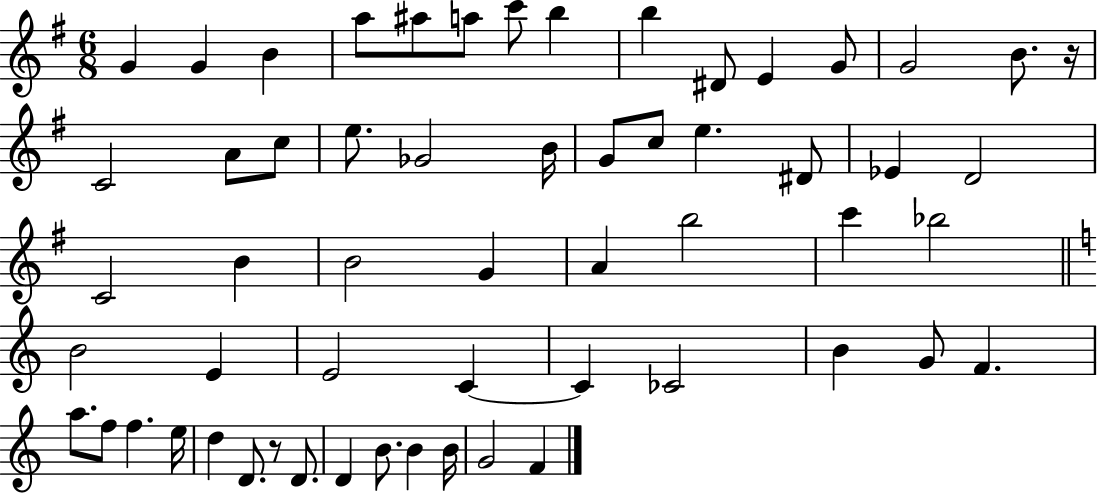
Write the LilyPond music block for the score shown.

{
  \clef treble
  \numericTimeSignature
  \time 6/8
  \key g \major
  g'4 g'4 b'4 | a''8 ais''8 a''8 c'''8 b''4 | b''4 dis'8 e'4 g'8 | g'2 b'8. r16 | \break c'2 a'8 c''8 | e''8. ges'2 b'16 | g'8 c''8 e''4. dis'8 | ees'4 d'2 | \break c'2 b'4 | b'2 g'4 | a'4 b''2 | c'''4 bes''2 | \break \bar "||" \break \key c \major b'2 e'4 | e'2 c'4~ | c'4 ces'2 | b'4 g'8 f'4. | \break a''8. f''8 f''4. e''16 | d''4 d'8. r8 d'8. | d'4 b'8. b'4 b'16 | g'2 f'4 | \break \bar "|."
}